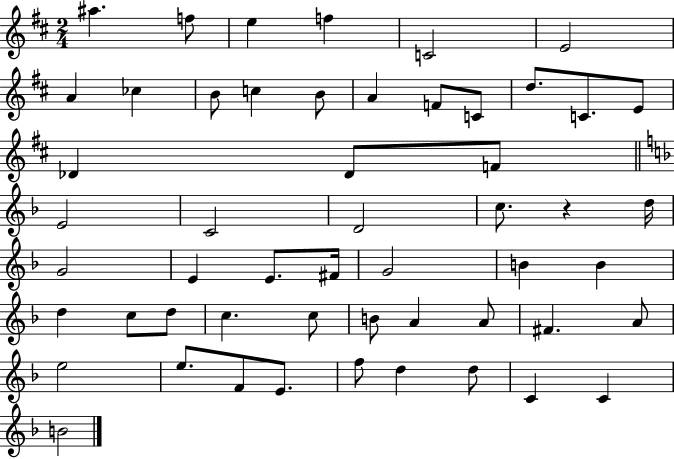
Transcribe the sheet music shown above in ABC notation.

X:1
T:
M:2/4
L:1/8
K:D
^a3 =f | e2 =f2 | =C4 | E4 |
A2 _c2 | B =c2 B | A2 =F =C | d3/2 =C3/2 E |
_D2 _D =F ||
K:Dm
E4 | C4 | D4 | c3/2 z2 d/2 |
G4 | E2 E3/2 ^F/2 | G4 | =B2 =B2 |
d2 c d | c3 c | =B A2 A | ^F3 A |
e4 | e3/2 F E3/2 | f d2 d | C2 C2 |
=B4 |]